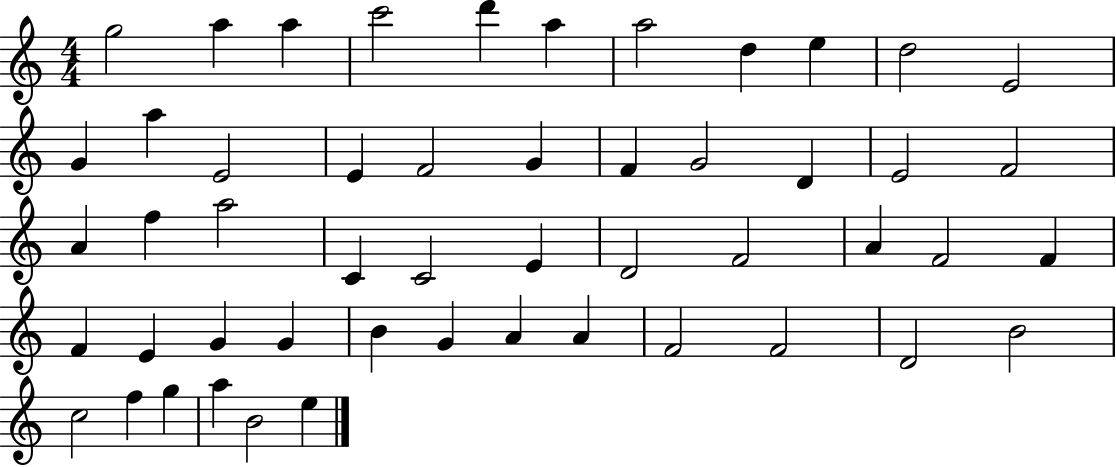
X:1
T:
M:4/4
L:1/8
K:C
g4 a2 a2 | c'4 d'2 a2 | a4 d2 e2 | d4 E4 |
G2 a2 E4 | E2 F4 G2 | F2 G4 D2 | E4 F4 |
A2 f2 a4 | C2 C4 E2 | D4 F4 | A2 F4 F2 |
F2 E2 G2 G2 | B2 G2 A2 A2 | F4 F4 | D4 B4 |
c4 f2 g2 | a2 B4 e2 |]